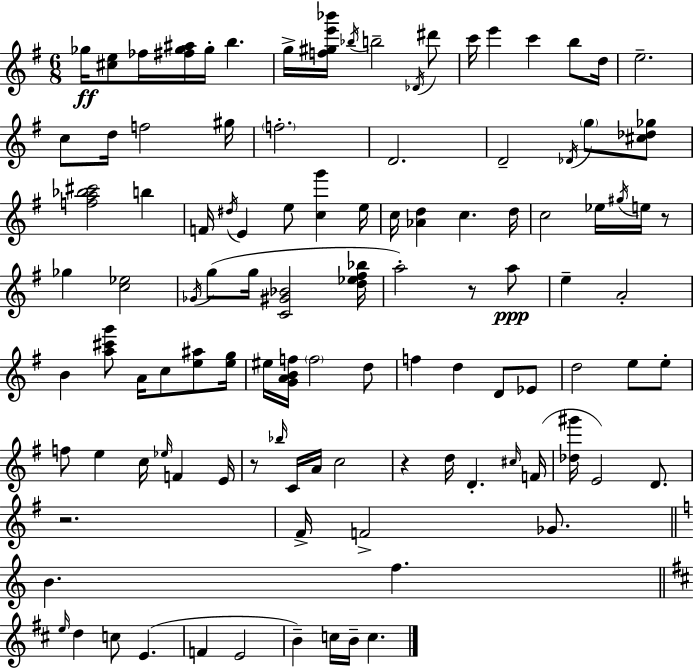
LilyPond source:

{
  \clef treble
  \numericTimeSignature
  \time 6/8
  \key e \minor
  ges''16\ff <cis'' e''>8 fes''16 <fis'' ges'' ais''>16 ges''16-. b''4. | g''16-> <f'' gis'' e''' bes'''>16 \acciaccatura { bes''16 } b''2-- \acciaccatura { des'16 } dis'''8 | c'''16 e'''4 c'''4 b''8 d''16 | e''2.-- | \break c''8 d''16 f''2 gis''16 | \parenthesize f''2.-. | d'2. | d'2-- \acciaccatura { des'16 } \parenthesize g''8 <cis'' des'' ges''>8 | \break <f'' a'' bes'' cis'''>2 b''4 | f'16 \acciaccatura { dis''16 } e'4 e''8 <c'' g'''>4 e''16 | c''16 <aes' d''>4 c''4. d''16 | c''2 ees''16 \acciaccatura { gis''16 } e''16 r8 | \break ges''4 <c'' ees''>2 | \acciaccatura { ges'16 } g''8( g''16 <c' gis' bes'>2 <d'' ees'' fis'' bes''>16 | a''2-.) r8 a''8\ppp | e''4-- a'2-. | \break b'4 <a'' cis''' g'''>8 a'16 c''8 <e'' ais''>8 <e'' g''>16 | eis''16 <g' a' b' f''>16 \parenthesize f''2 d''8 | f''4 d''4 d'8 ees'8 | d''2 e''8 e''8-. | \break f''8 e''4 c''16 \grace { ees''16 } f'4 e'16 | r8 \grace { bes''16 } c'16 a'16 c''2 | r4 d''16 d'4.-. \grace { cis''16 } f'16( | <des'' gis'''>16 e'2) d'8. | \break r2. | fis'16-> f'2-> ges'8. | \bar "||" \break \key c \major b'4. f''4. | \bar "||" \break \key d \major \grace { e''16 } d''4 c''8 e'4.( | f'4 e'2 | b'4--) c''16 b'16-- c''4. | \bar "|."
}